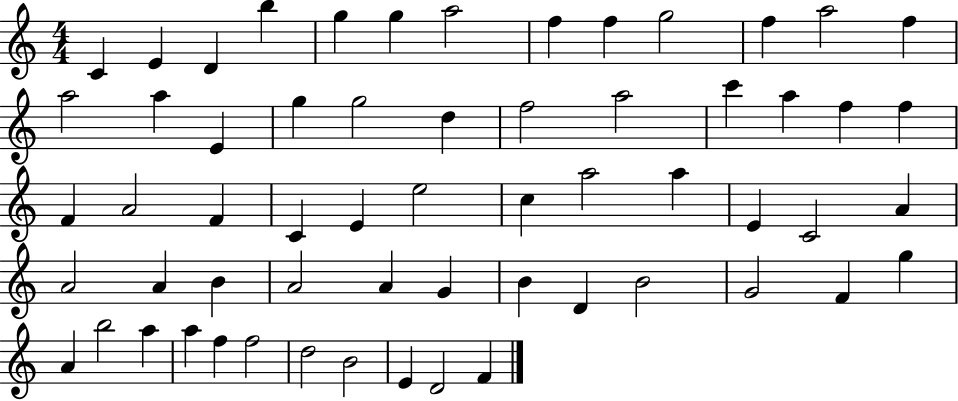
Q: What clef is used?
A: treble